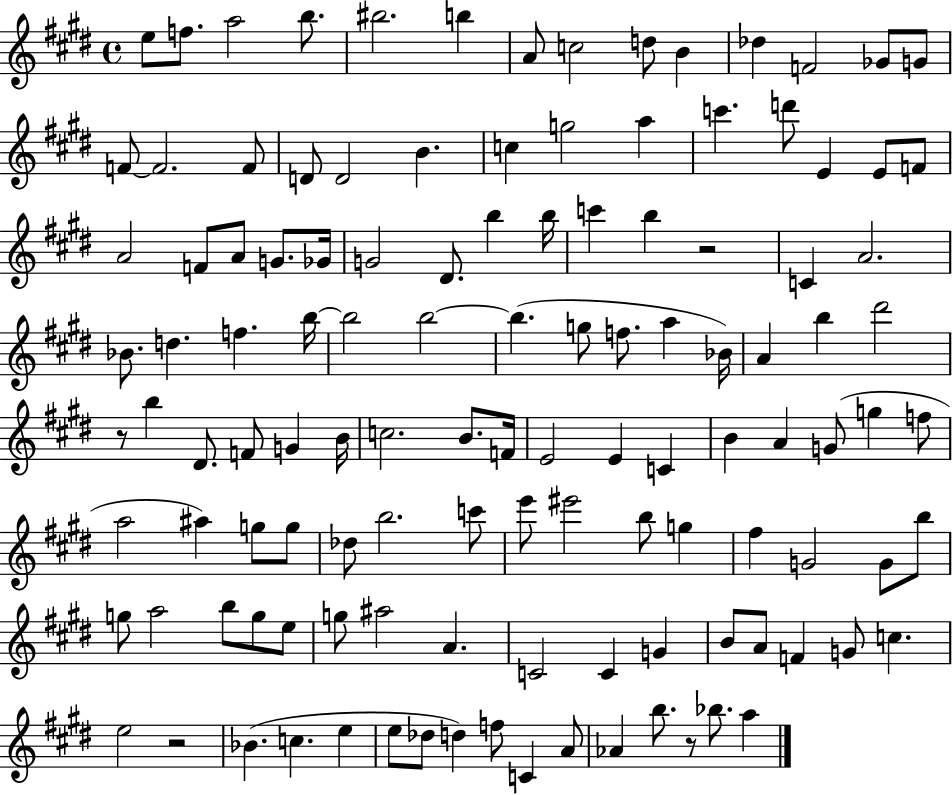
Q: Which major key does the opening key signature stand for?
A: E major